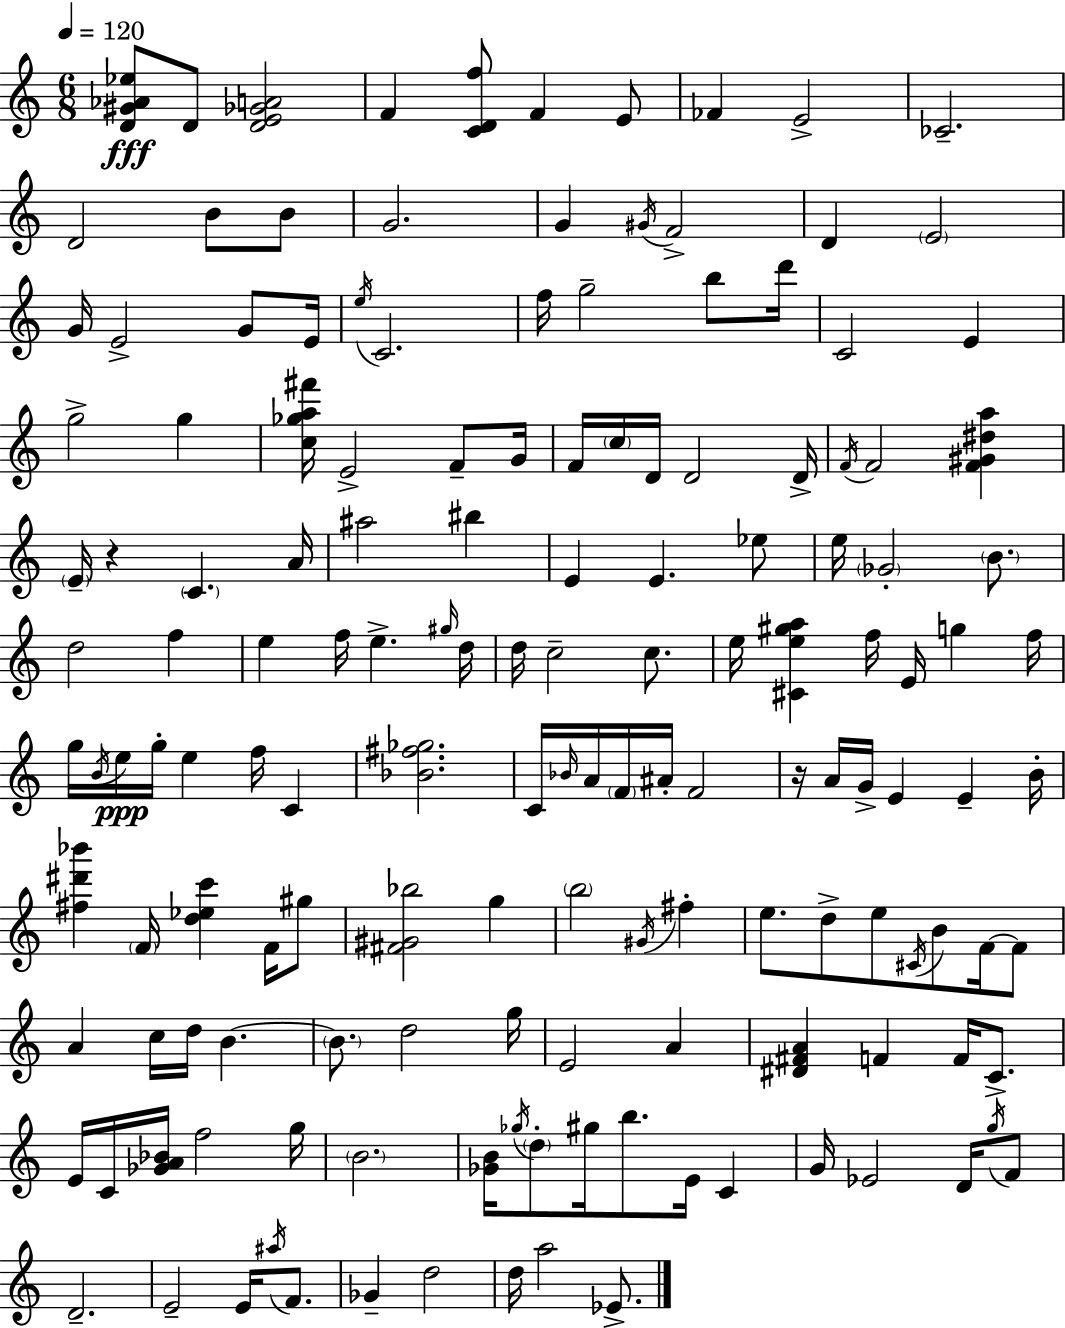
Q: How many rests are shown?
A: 2